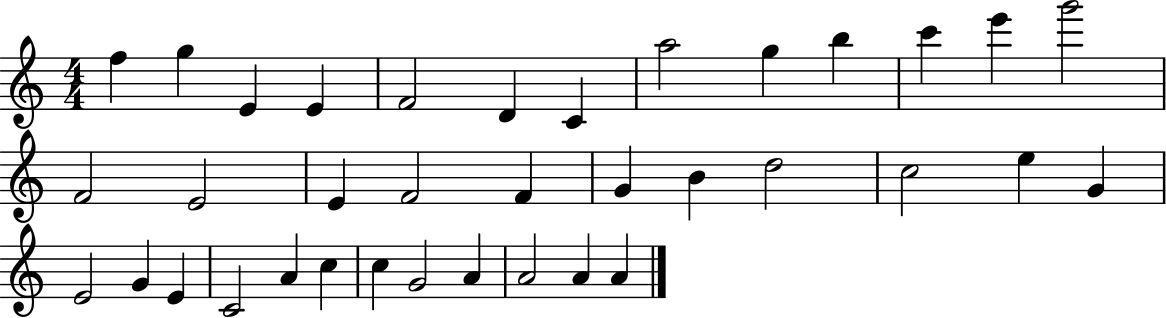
X:1
T:
M:4/4
L:1/8
K:C
f2 g2 E2 E2 | F4 D2 C2 | a4 g2 b2 | c'2 e'2 g'4 |
F4 E4 | E2 F4 F2 | G2 B2 d4 | c4 e2 G2 |
E4 G2 E2 | C4 A2 c2 | c2 G4 A2 | A4 A2 A2 |]